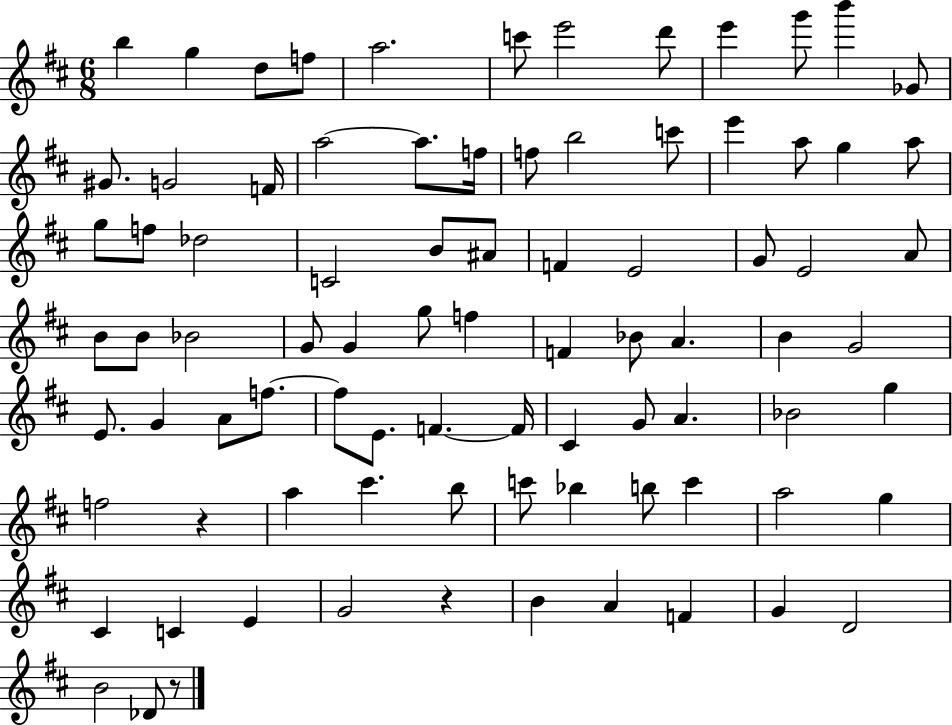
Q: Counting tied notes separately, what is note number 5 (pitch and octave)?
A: A5